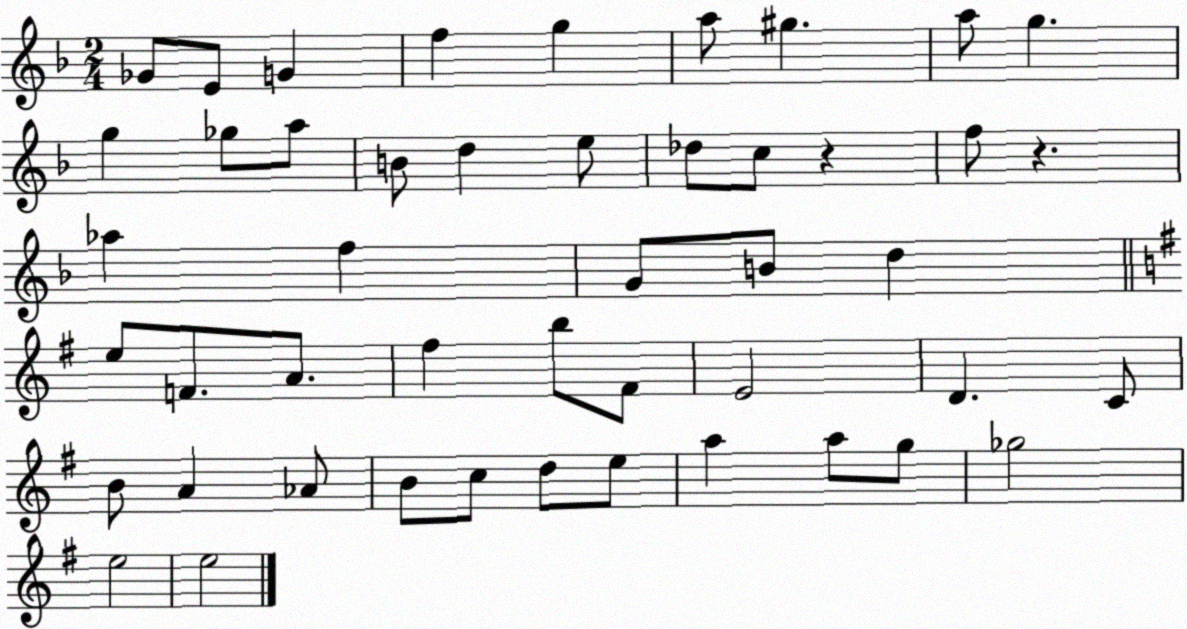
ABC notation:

X:1
T:
M:2/4
L:1/8
K:F
_G E =G2 | f2 g2 | a ^g3 | a g3 |
g2 _g a | =B d2 e | _d c z2 | f z3 |
_a2 f2 | G =B d2 ||
K:G
e =F3/2 A3/2 | f2 b F | E4 | D3 C |
B A2 _A | B c d e | a2 a g | _g4 |
e4 | e4 |]